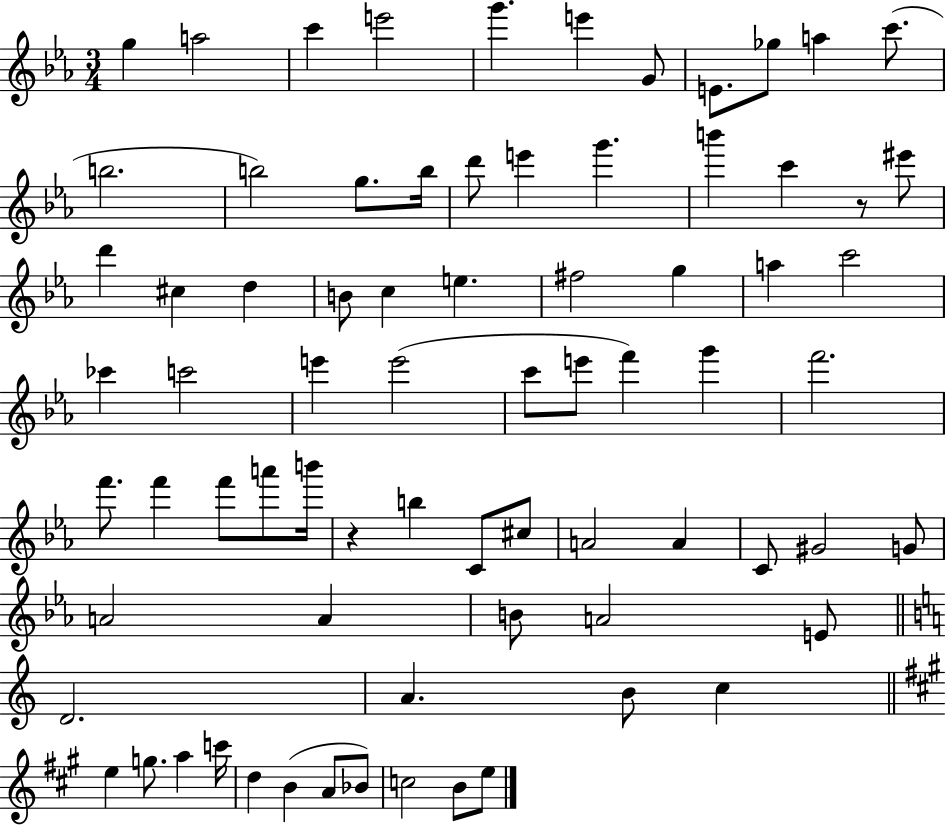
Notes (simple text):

G5/q A5/h C6/q E6/h G6/q. E6/q G4/e E4/e. Gb5/e A5/q C6/e. B5/h. B5/h G5/e. B5/s D6/e E6/q G6/q. B6/q C6/q R/e E#6/e D6/q C#5/q D5/q B4/e C5/q E5/q. F#5/h G5/q A5/q C6/h Cb6/q C6/h E6/q E6/h C6/e E6/e F6/q G6/q F6/h. F6/e. F6/q F6/e A6/e B6/s R/q B5/q C4/e C#5/e A4/h A4/q C4/e G#4/h G4/e A4/h A4/q B4/e A4/h E4/e D4/h. A4/q. B4/e C5/q E5/q G5/e. A5/q C6/s D5/q B4/q A4/e Bb4/e C5/h B4/e E5/e